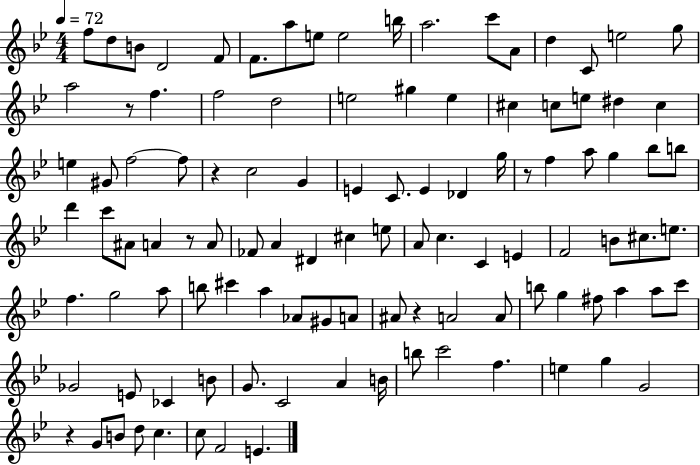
{
  \clef treble
  \numericTimeSignature
  \time 4/4
  \key bes \major
  \tempo 4 = 72
  f''8 d''8 b'8 d'2 f'8 | f'8. a''8 e''8 e''2 b''16 | a''2. c'''8 a'8 | d''4 c'8 e''2 g''8 | \break a''2 r8 f''4. | f''2 d''2 | e''2 gis''4 e''4 | cis''4 c''8 e''8 dis''4 c''4 | \break e''4 gis'8 f''2~ f''8 | r4 c''2 g'4 | e'4 c'8. e'4 des'4 g''16 | r8 f''4 a''8 g''4 bes''8 b''8 | \break d'''4 c'''8 ais'8 a'4 r8 a'8 | fes'8 a'4 dis'4 cis''4 e''8 | a'8 c''4. c'4 e'4 | f'2 b'8 cis''8. e''8. | \break f''4. g''2 a''8 | b''8 cis'''4 a''4 aes'8 gis'8 a'8 | ais'8 r4 a'2 a'8 | b''8 g''4 fis''8 a''4 a''8 c'''8 | \break ges'2 e'8 ces'4 b'8 | g'8. c'2 a'4 b'16 | b''8 c'''2 f''4. | e''4 g''4 g'2 | \break r4 g'8 b'8 d''8 c''4. | c''8 f'2 e'4. | \bar "|."
}